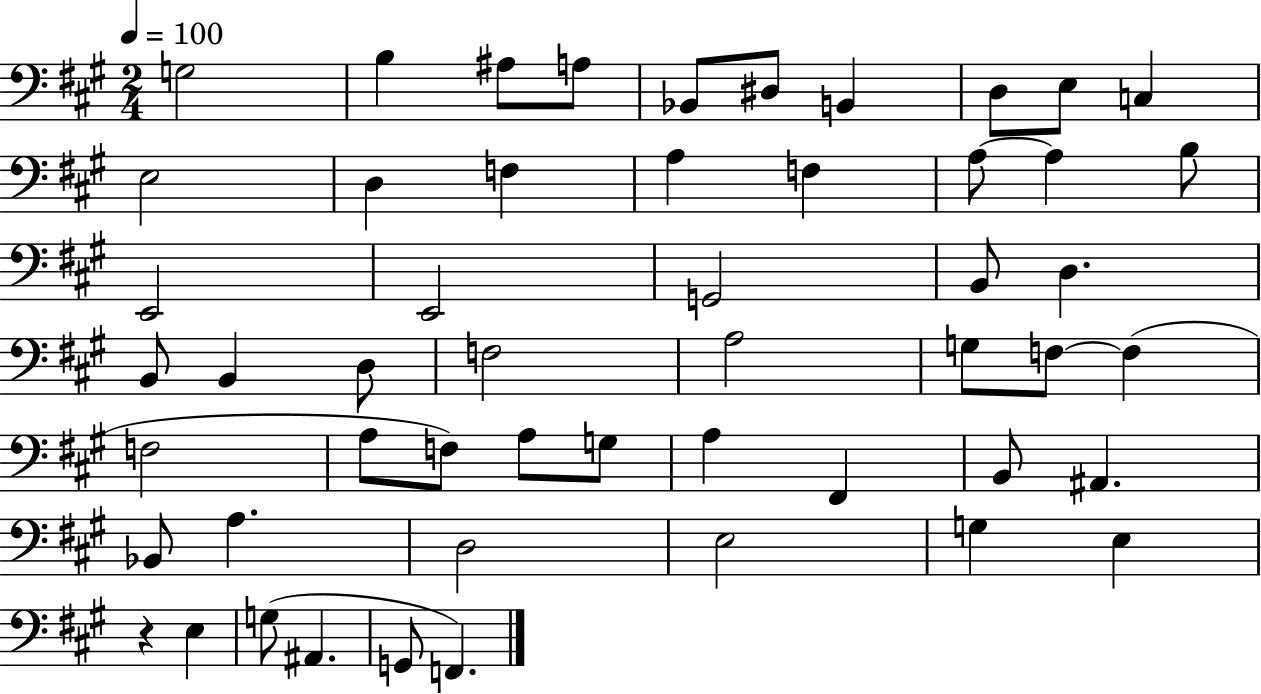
G3/h B3/q A#3/e A3/e Bb2/e D#3/e B2/q D3/e E3/e C3/q E3/h D3/q F3/q A3/q F3/q A3/e A3/q B3/e E2/h E2/h G2/h B2/e D3/q. B2/e B2/q D3/e F3/h A3/h G3/e F3/e F3/q F3/h A3/e F3/e A3/e G3/e A3/q F#2/q B2/e A#2/q. Bb2/e A3/q. D3/h E3/h G3/q E3/q R/q E3/q G3/e A#2/q. G2/e F2/q.